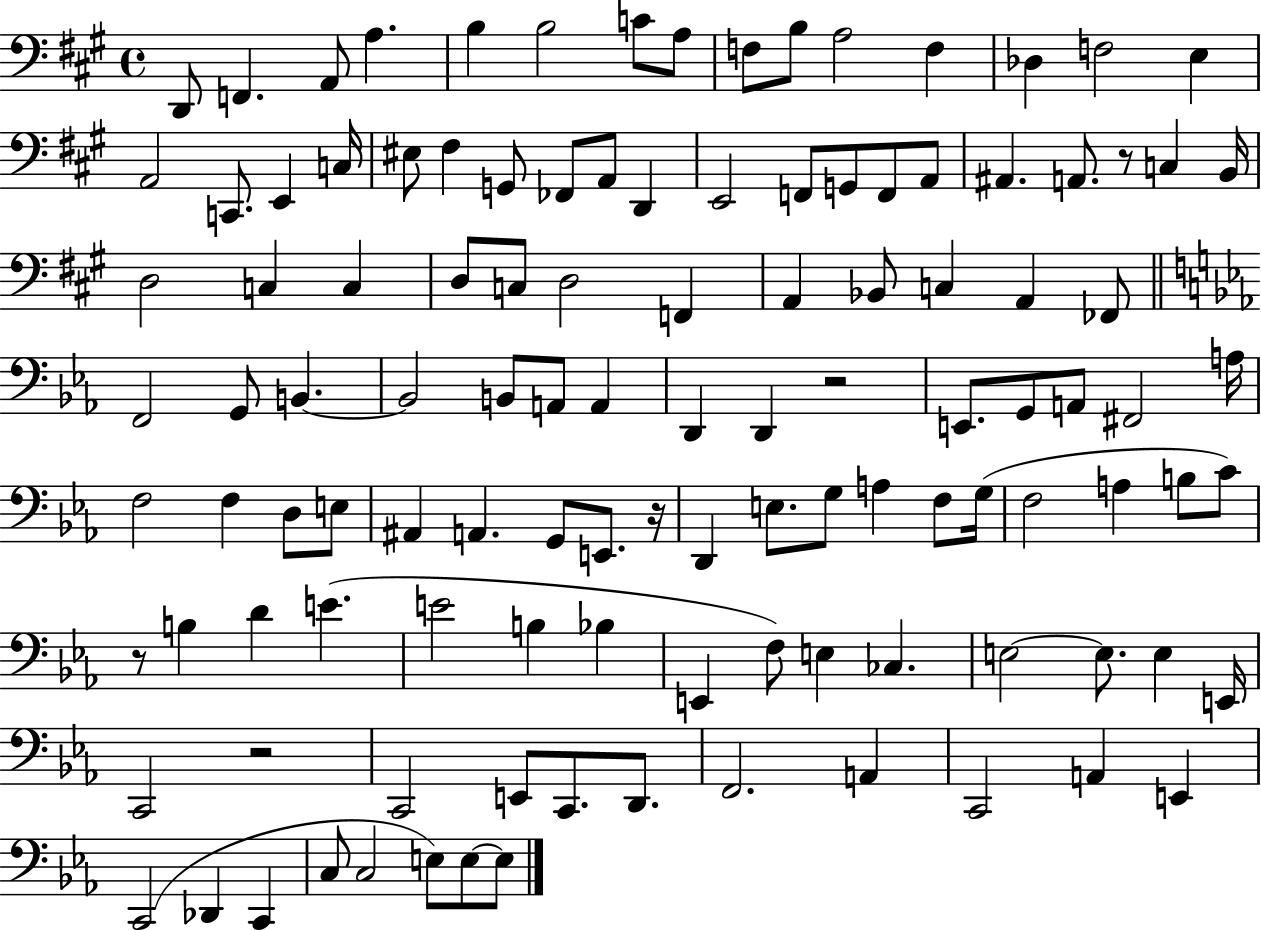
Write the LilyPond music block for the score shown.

{
  \clef bass
  \time 4/4
  \defaultTimeSignature
  \key a \major
  d,8 f,4. a,8 a4. | b4 b2 c'8 a8 | f8 b8 a2 f4 | des4 f2 e4 | \break a,2 c,8. e,4 c16 | eis8 fis4 g,8 fes,8 a,8 d,4 | e,2 f,8 g,8 f,8 a,8 | ais,4. a,8. r8 c4 b,16 | \break d2 c4 c4 | d8 c8 d2 f,4 | a,4 bes,8 c4 a,4 fes,8 | \bar "||" \break \key c \minor f,2 g,8 b,4.~ | b,2 b,8 a,8 a,4 | d,4 d,4 r2 | e,8. g,8 a,8 fis,2 a16 | \break f2 f4 d8 e8 | ais,4 a,4. g,8 e,8. r16 | d,4 e8. g8 a4 f8 g16( | f2 a4 b8 c'8) | \break r8 b4 d'4 e'4.( | e'2 b4 bes4 | e,4 f8) e4 ces4. | e2~ e8. e4 e,16 | \break c,2 r2 | c,2 e,8 c,8. d,8. | f,2. a,4 | c,2 a,4 e,4 | \break c,2( des,4 c,4 | c8 c2 e8) e8~ e8 | \bar "|."
}